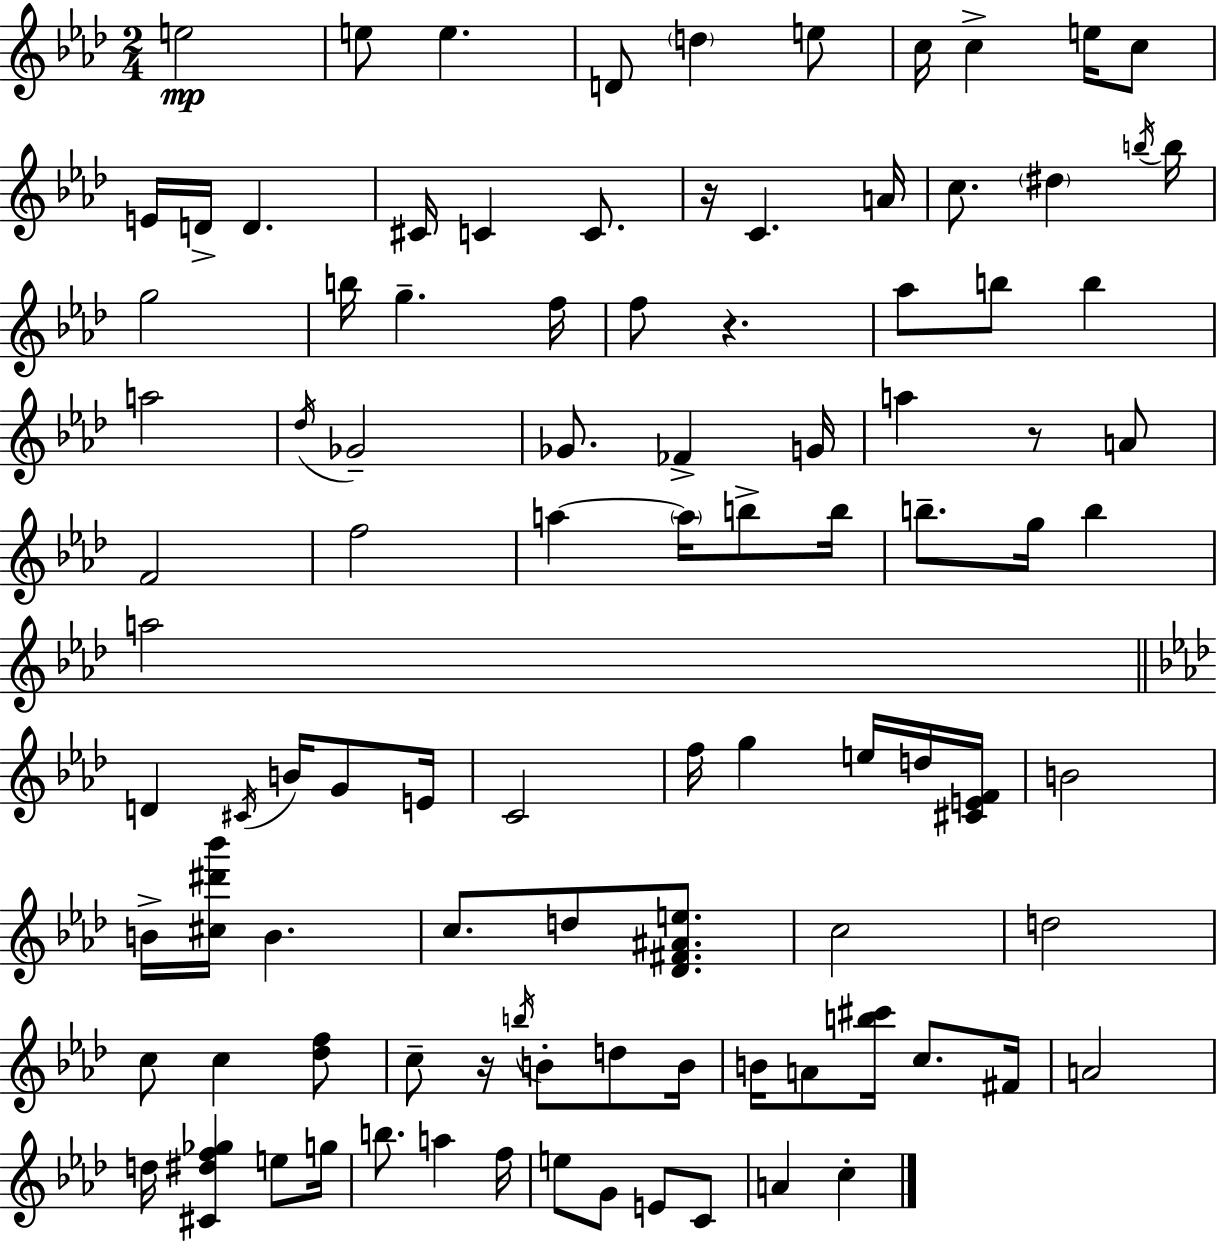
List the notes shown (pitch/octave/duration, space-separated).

E5/h E5/e E5/q. D4/e D5/q E5/e C5/s C5/q E5/s C5/e E4/s D4/s D4/q. C#4/s C4/q C4/e. R/s C4/q. A4/s C5/e. D#5/q {B5/s} B5/s G5/h B5/s G5/q. F5/s F5/e R/q. Ab5/e B5/e B5/q A5/h {Db5/s} Gb4/h Gb4/e. Fb4/q G4/s A5/q R/e A4/e F4/h F5/h A5/q A5/s B5/e B5/s B5/e. G5/s B5/q A5/h D4/q {C#4/s} B4/s G4/e E4/s C4/h F5/s G5/q E5/s D5/s [C#4,E4,F4]/s B4/h B4/s [C#5,D#6,Bb6]/s B4/q. C5/e. D5/e [Db4,F#4,A#4,E5]/e. C5/h D5/h C5/e C5/q [Db5,F5]/e C5/e R/s {B5/s} B4/e D5/e B4/s B4/s A4/e [B5,C#6]/s C5/e. F#4/s A4/h D5/s [C#4,D#5,F5,Gb5]/q E5/e G5/s B5/e. A5/q F5/s E5/e G4/e E4/e C4/e A4/q C5/q